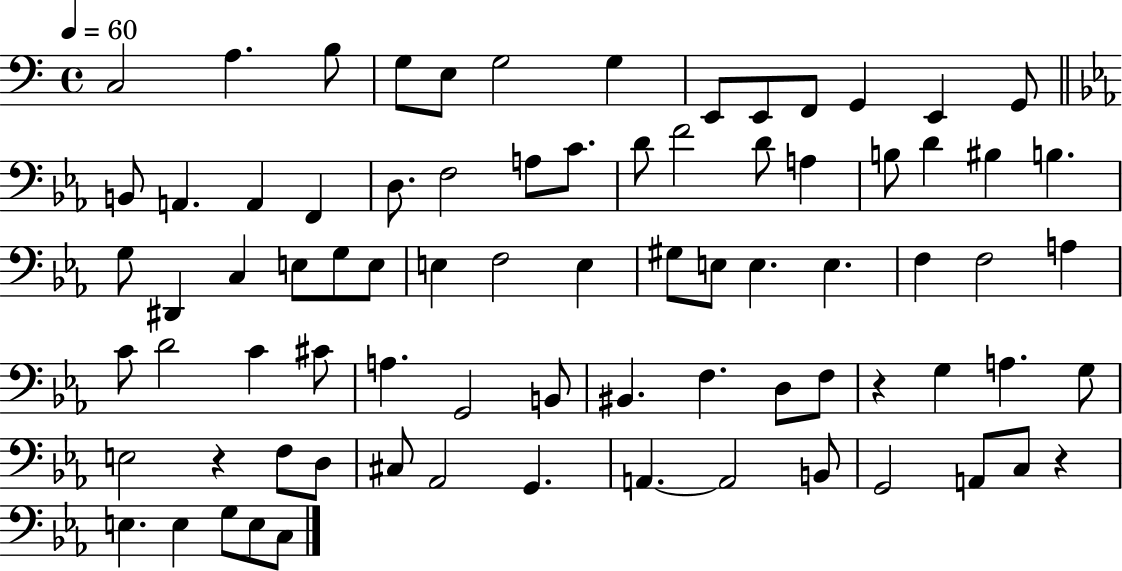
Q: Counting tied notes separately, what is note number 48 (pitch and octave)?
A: C4